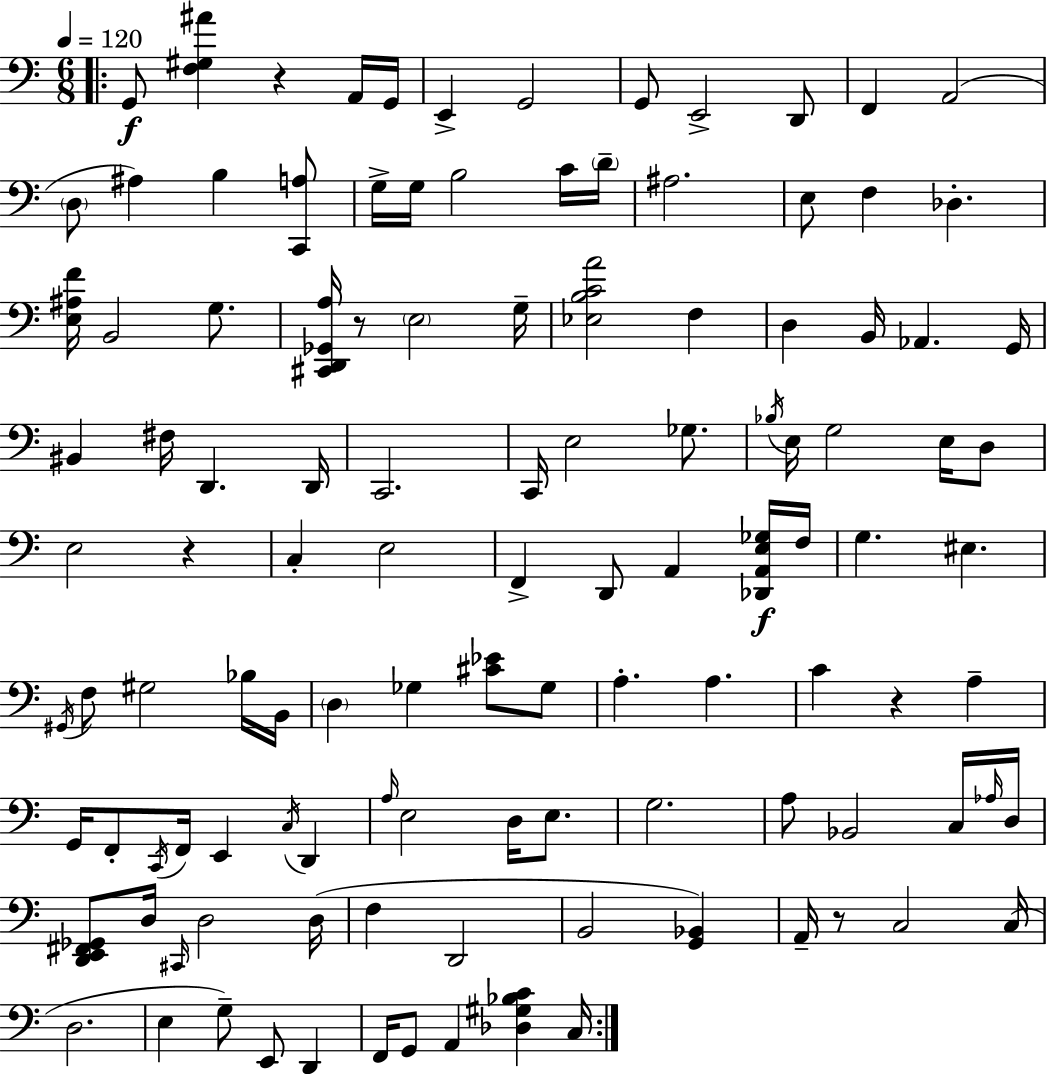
{
  \clef bass
  \numericTimeSignature
  \time 6/8
  \key c \major
  \tempo 4 = 120
  \repeat volta 2 { \bar ".|:" g,8\f <f gis ais'>4 r4 a,16 g,16 | e,4-> g,2 | g,8 e,2-> d,8 | f,4 a,2( | \break \parenthesize d8 ais4) b4 <c, a>8 | g16-> g16 b2 c'16 \parenthesize d'16-- | ais2. | e8 f4 des4.-. | \break <e ais f'>16 b,2 g8. | <cis, d, ges, a>16 r8 \parenthesize e2 g16-- | <ees b c' a'>2 f4 | d4 b,16 aes,4. g,16 | \break bis,4 fis16 d,4. d,16 | c,2. | c,16 e2 ges8. | \acciaccatura { bes16 } e16 g2 e16 d8 | \break e2 r4 | c4-. e2 | f,4-> d,8 a,4 <des, a, e ges>16\f f16 | g4. eis4. | \break \acciaccatura { gis,16 } f8 gis2 bes16 b,16 | \parenthesize d4 ges4 <cis' ees'>8 ges8 | a4.-. a4. | c'4 r4 a4-- | \break g,16 f,8-. \acciaccatura { c,16 } f,16 e,4 \acciaccatura { c16 } d,4 | \grace { a16 } e2 d16 e8. | g2. | a8 bes,2 c16 \grace { aes16 } d16 | \break <d, e, fis, ges,>8 d16 \grace { cis,16 } d2 d16( | f4 d,2 | b,2 <g, bes,>4) | a,16-- r8 c2 c16( | \break d2. | e4 g8--) e,8 d,4 | f,16 g,8 a,4 <des gis bes c'>4 c16 | }
}